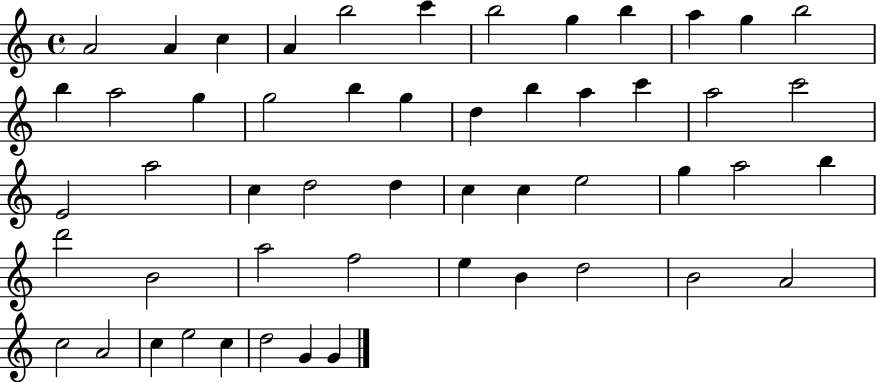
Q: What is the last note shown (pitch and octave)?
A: G4